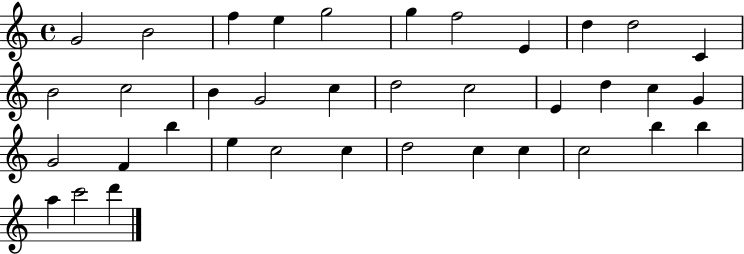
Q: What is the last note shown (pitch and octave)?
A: D6